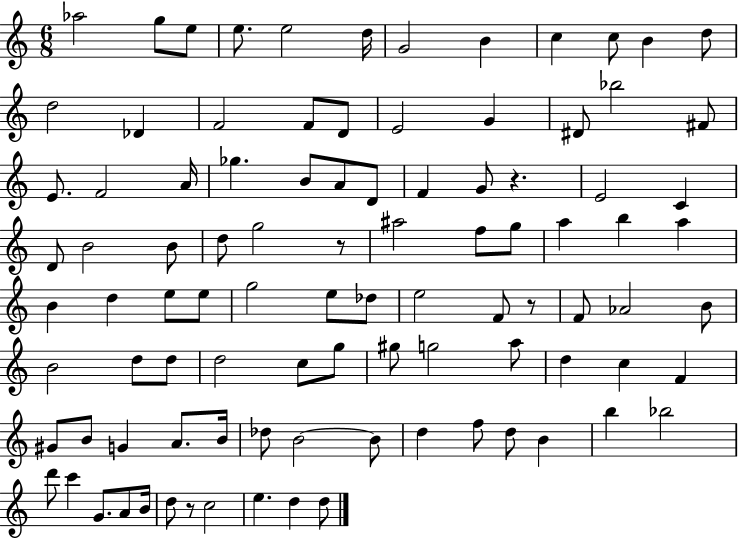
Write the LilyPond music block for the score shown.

{
  \clef treble
  \numericTimeSignature
  \time 6/8
  \key c \major
  aes''2 g''8 e''8 | e''8. e''2 d''16 | g'2 b'4 | c''4 c''8 b'4 d''8 | \break d''2 des'4 | f'2 f'8 d'8 | e'2 g'4 | dis'8 bes''2 fis'8 | \break e'8. f'2 a'16 | ges''4. b'8 a'8 d'8 | f'4 g'8 r4. | e'2 c'4 | \break d'8 b'2 b'8 | d''8 g''2 r8 | ais''2 f''8 g''8 | a''4 b''4 a''4 | \break b'4 d''4 e''8 e''8 | g''2 e''8 des''8 | e''2 f'8 r8 | f'8 aes'2 b'8 | \break b'2 d''8 d''8 | d''2 c''8 g''8 | gis''8 g''2 a''8 | d''4 c''4 f'4 | \break gis'8 b'8 g'4 a'8. b'16 | des''8 b'2~ b'8 | d''4 f''8 d''8 b'4 | b''4 bes''2 | \break d'''8 c'''4 g'8. a'8 b'16 | d''8 r8 c''2 | e''4. d''4 d''8 | \bar "|."
}